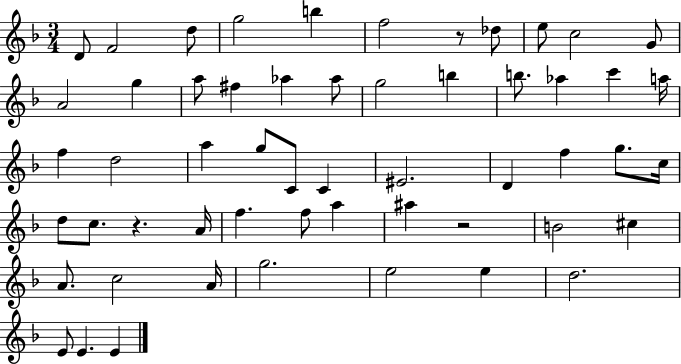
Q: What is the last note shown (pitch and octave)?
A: E4